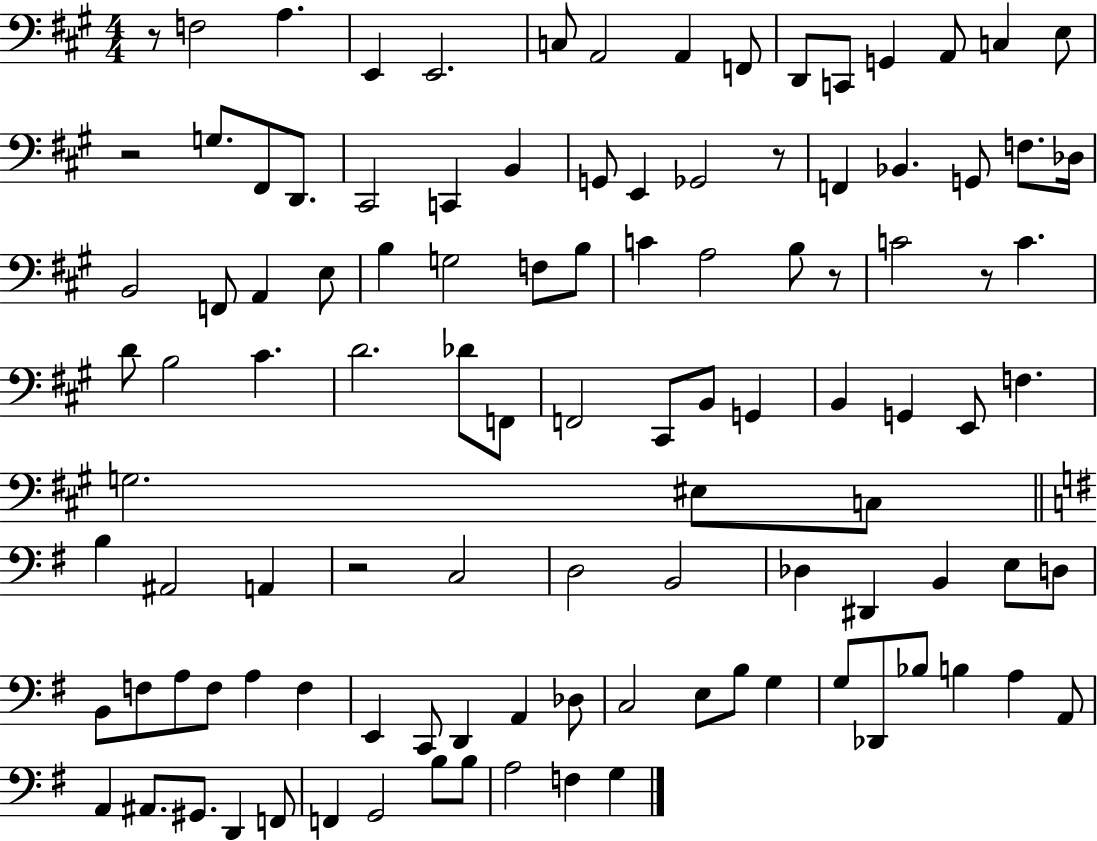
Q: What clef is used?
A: bass